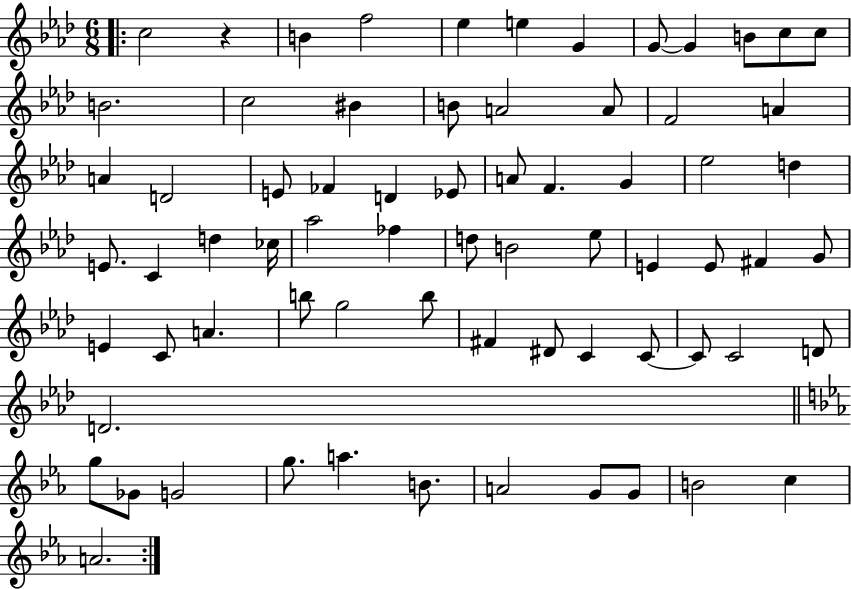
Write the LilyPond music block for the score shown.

{
  \clef treble
  \numericTimeSignature
  \time 6/8
  \key aes \major
  \repeat volta 2 { \bar ".|:" c''2 r4 | b'4 f''2 | ees''4 e''4 g'4 | g'8~ g'4 b'8 c''8 c''8 | \break b'2. | c''2 bis'4 | b'8 a'2 a'8 | f'2 a'4 | \break a'4 d'2 | e'8 fes'4 d'4 ees'8 | a'8 f'4. g'4 | ees''2 d''4 | \break e'8. c'4 d''4 ces''16 | aes''2 fes''4 | d''8 b'2 ees''8 | e'4 e'8 fis'4 g'8 | \break e'4 c'8 a'4. | b''8 g''2 b''8 | fis'4 dis'8 c'4 c'8~ | c'8 c'2 d'8 | \break d'2. | \bar "||" \break \key c \minor g''8 ges'8 g'2 | g''8. a''4. b'8. | a'2 g'8 g'8 | b'2 c''4 | \break a'2. | }
}